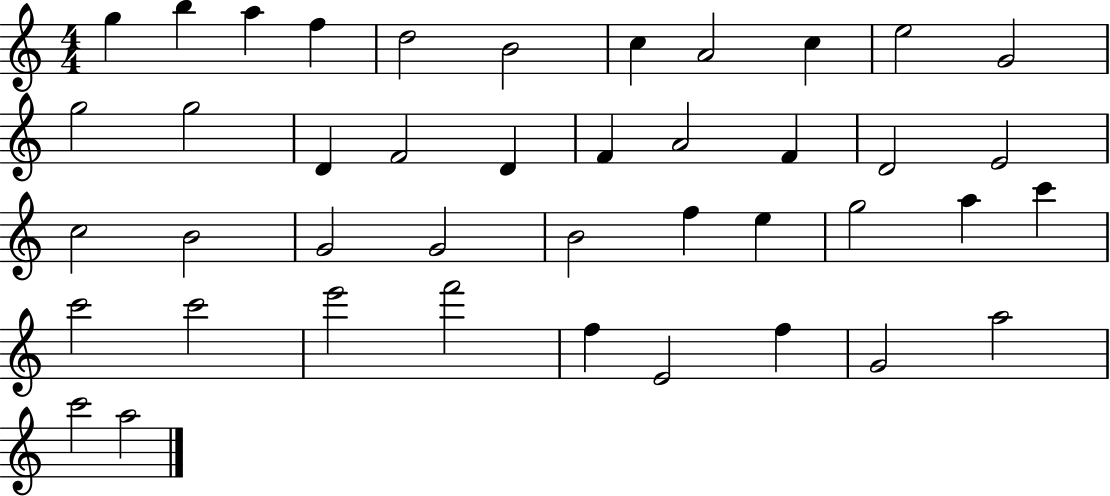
G5/q B5/q A5/q F5/q D5/h B4/h C5/q A4/h C5/q E5/h G4/h G5/h G5/h D4/q F4/h D4/q F4/q A4/h F4/q D4/h E4/h C5/h B4/h G4/h G4/h B4/h F5/q E5/q G5/h A5/q C6/q C6/h C6/h E6/h F6/h F5/q E4/h F5/q G4/h A5/h C6/h A5/h